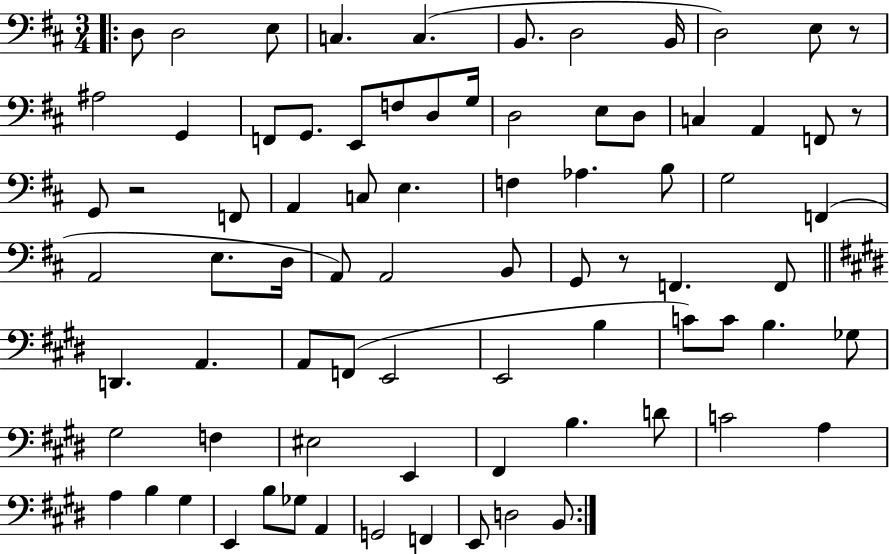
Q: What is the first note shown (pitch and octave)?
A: D3